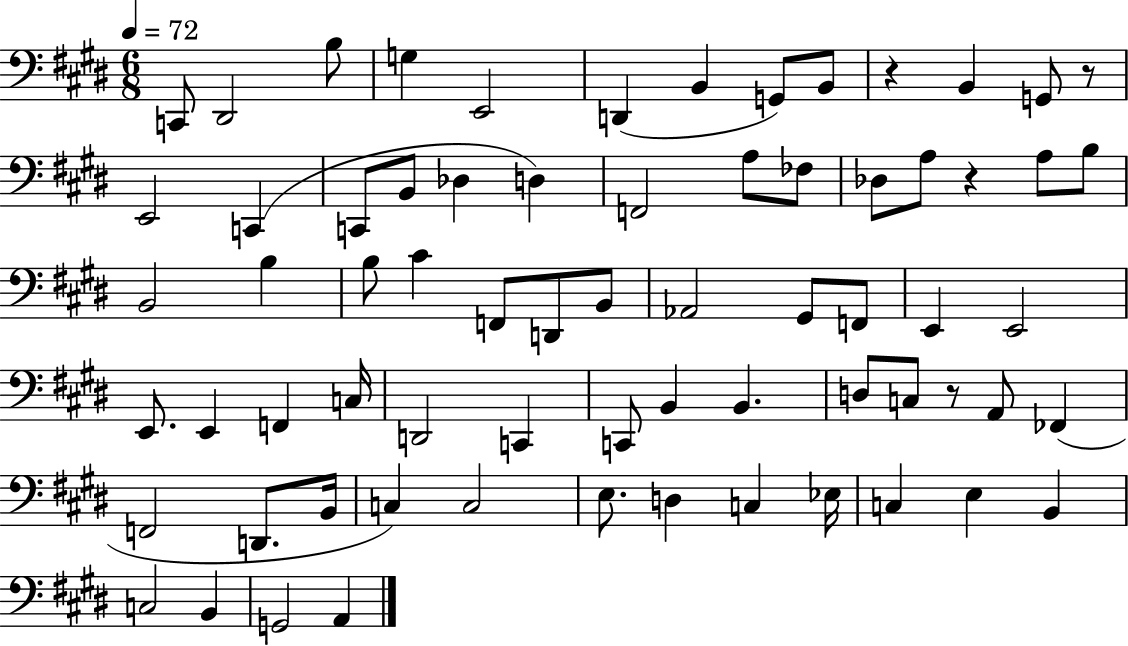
C2/e D#2/h B3/e G3/q E2/h D2/q B2/q G2/e B2/e R/q B2/q G2/e R/e E2/h C2/q C2/e B2/e Db3/q D3/q F2/h A3/e Fb3/e Db3/e A3/e R/q A3/e B3/e B2/h B3/q B3/e C#4/q F2/e D2/e B2/e Ab2/h G#2/e F2/e E2/q E2/h E2/e. E2/q F2/q C3/s D2/h C2/q C2/e B2/q B2/q. D3/e C3/e R/e A2/e Fb2/q F2/h D2/e. B2/s C3/q C3/h E3/e. D3/q C3/q Eb3/s C3/q E3/q B2/q C3/h B2/q G2/h A2/q